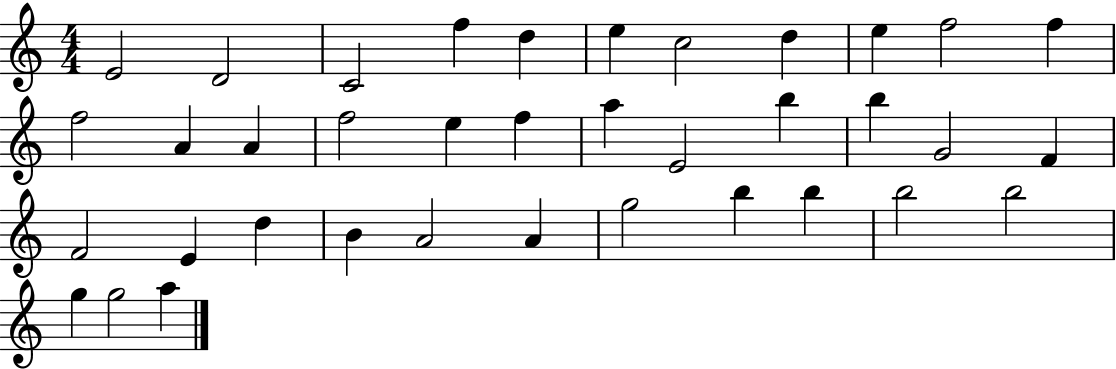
X:1
T:
M:4/4
L:1/8
K:C
E4 D4 | C4 f2 d2 | e2 c4 d2 | e2 f4 f2 |
f4 A2 A2 | f4 e2 f2 | a2 E4 b2 | b2 G4 F2 |
F4 E2 d2 | B2 A4 A2 | g4 b2 b2 | b4 b4 |
g2 g4 a2 |]